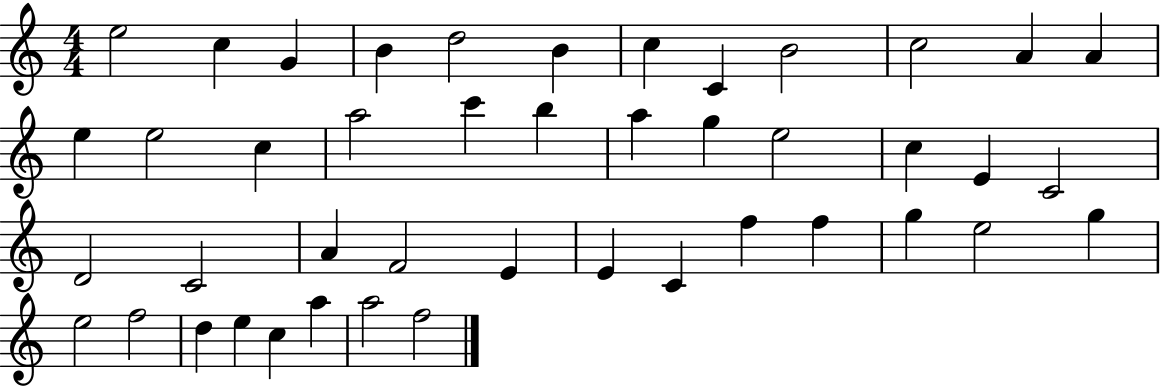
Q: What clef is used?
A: treble